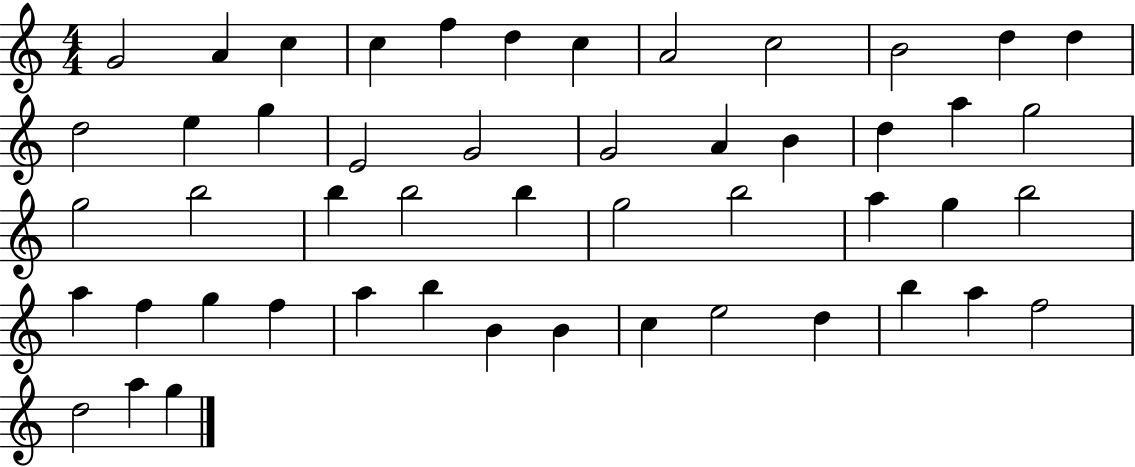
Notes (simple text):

G4/h A4/q C5/q C5/q F5/q D5/q C5/q A4/h C5/h B4/h D5/q D5/q D5/h E5/q G5/q E4/h G4/h G4/h A4/q B4/q D5/q A5/q G5/h G5/h B5/h B5/q B5/h B5/q G5/h B5/h A5/q G5/q B5/h A5/q F5/q G5/q F5/q A5/q B5/q B4/q B4/q C5/q E5/h D5/q B5/q A5/q F5/h D5/h A5/q G5/q